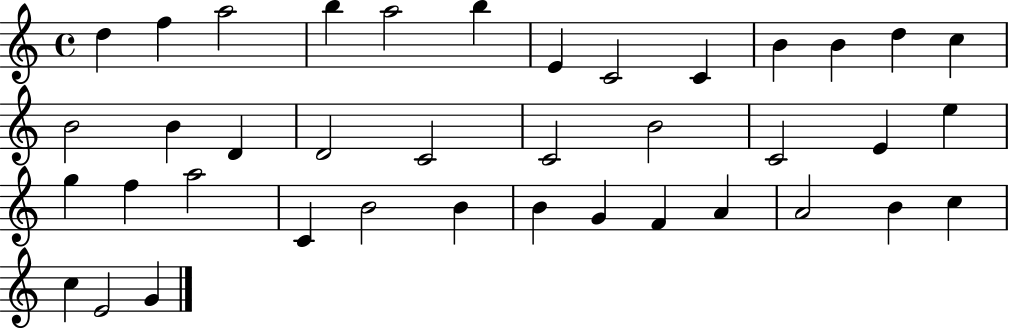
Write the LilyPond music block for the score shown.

{
  \clef treble
  \time 4/4
  \defaultTimeSignature
  \key c \major
  d''4 f''4 a''2 | b''4 a''2 b''4 | e'4 c'2 c'4 | b'4 b'4 d''4 c''4 | \break b'2 b'4 d'4 | d'2 c'2 | c'2 b'2 | c'2 e'4 e''4 | \break g''4 f''4 a''2 | c'4 b'2 b'4 | b'4 g'4 f'4 a'4 | a'2 b'4 c''4 | \break c''4 e'2 g'4 | \bar "|."
}